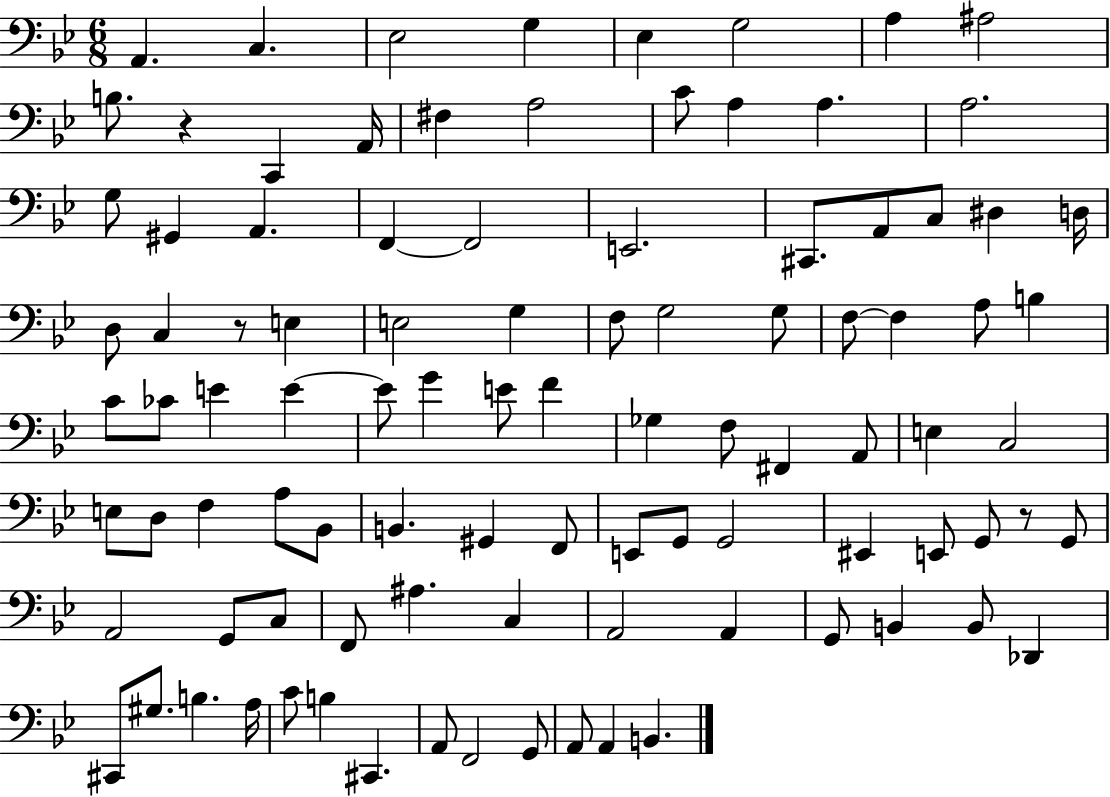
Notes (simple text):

A2/q. C3/q. Eb3/h G3/q Eb3/q G3/h A3/q A#3/h B3/e. R/q C2/q A2/s F#3/q A3/h C4/e A3/q A3/q. A3/h. G3/e G#2/q A2/q. F2/q F2/h E2/h. C#2/e. A2/e C3/e D#3/q D3/s D3/e C3/q R/e E3/q E3/h G3/q F3/e G3/h G3/e F3/e F3/q A3/e B3/q C4/e Cb4/e E4/q E4/q E4/e G4/q E4/e F4/q Gb3/q F3/e F#2/q A2/e E3/q C3/h E3/e D3/e F3/q A3/e Bb2/e B2/q. G#2/q F2/e E2/e G2/e G2/h E#2/q E2/e G2/e R/e G2/e A2/h G2/e C3/e F2/e A#3/q. C3/q A2/h A2/q G2/e B2/q B2/e Db2/q C#2/e G#3/e. B3/q. A3/s C4/e B3/q C#2/q. A2/e F2/h G2/e A2/e A2/q B2/q.